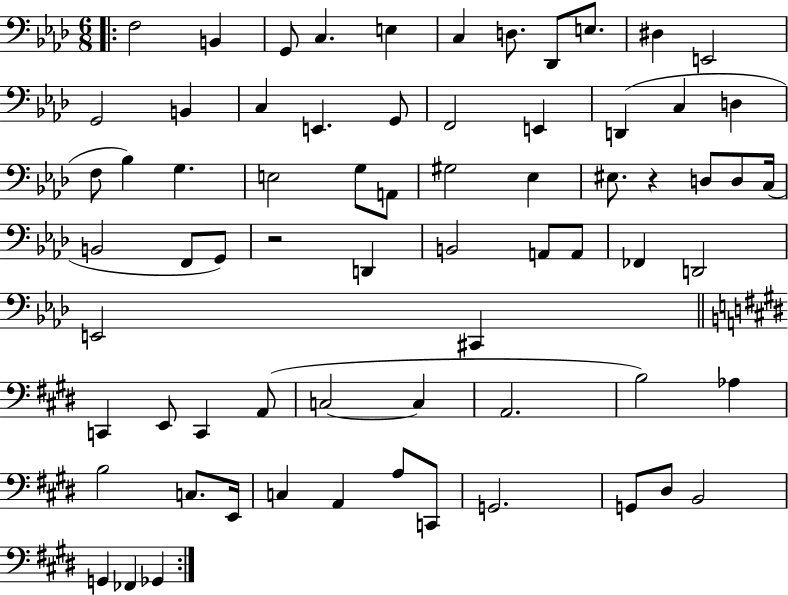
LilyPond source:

{
  \clef bass
  \numericTimeSignature
  \time 6/8
  \key aes \major
  \repeat volta 2 { \bar ".|:" f2 b,4 | g,8 c4. e4 | c4 d8. des,8 e8. | dis4 e,2 | \break g,2 b,4 | c4 e,4. g,8 | f,2 e,4 | d,4( c4 d4 | \break f8 bes4) g4. | e2 g8 a,8 | gis2 ees4 | eis8. r4 d8 d8 c16( | \break b,2 f,8 g,8) | r2 d,4 | b,2 a,8 a,8 | fes,4 d,2 | \break e,2 cis,4 | \bar "||" \break \key e \major c,4 e,8 c,4 a,8( | c2~ c4 | a,2. | b2) aes4 | \break b2 c8. e,16 | c4 a,4 a8 c,8 | g,2. | g,8 dis8 b,2 | \break g,4 fes,4 ges,4 | }
}